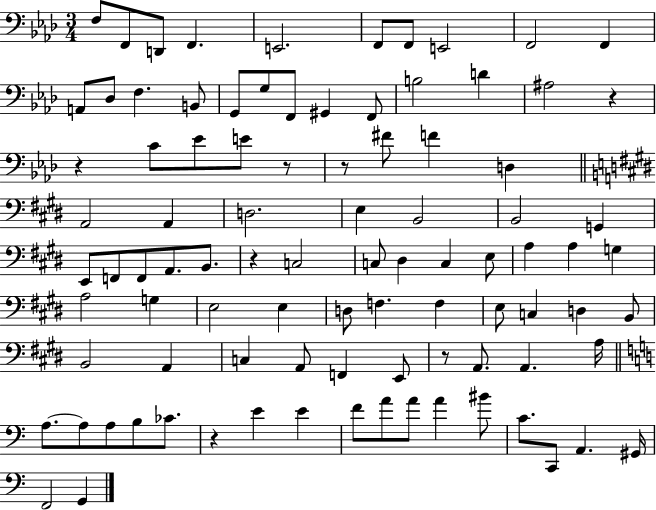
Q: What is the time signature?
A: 3/4